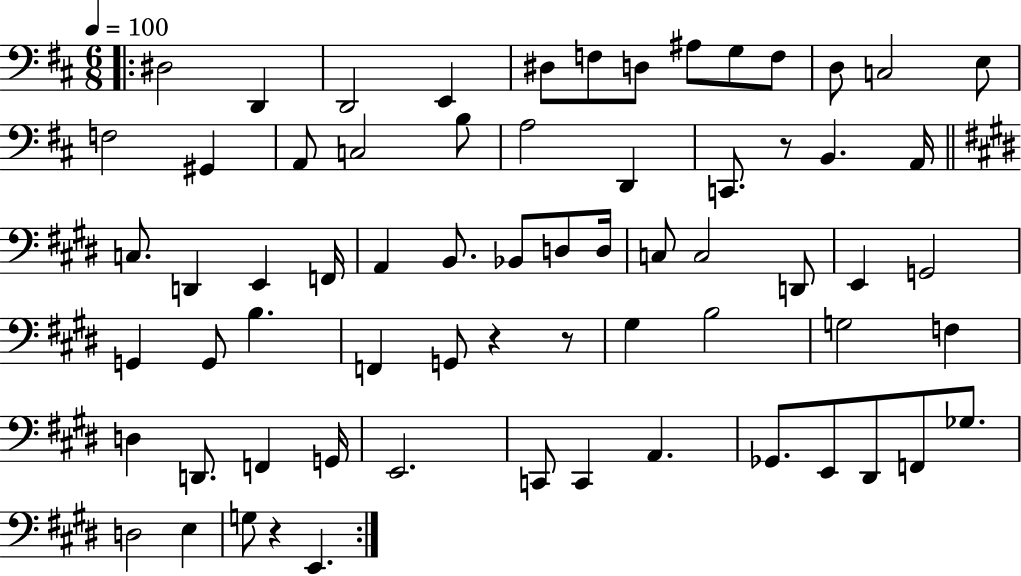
D#3/h D2/q D2/h E2/q D#3/e F3/e D3/e A#3/e G3/e F3/e D3/e C3/h E3/e F3/h G#2/q A2/e C3/h B3/e A3/h D2/q C2/e. R/e B2/q. A2/s C3/e. D2/q E2/q F2/s A2/q B2/e. Bb2/e D3/e D3/s C3/e C3/h D2/e E2/q G2/h G2/q G2/e B3/q. F2/q G2/e R/q R/e G#3/q B3/h G3/h F3/q D3/q D2/e. F2/q G2/s E2/h. C2/e C2/q A2/q. Gb2/e. E2/e D#2/e F2/e Gb3/e. D3/h E3/q G3/e R/q E2/q.